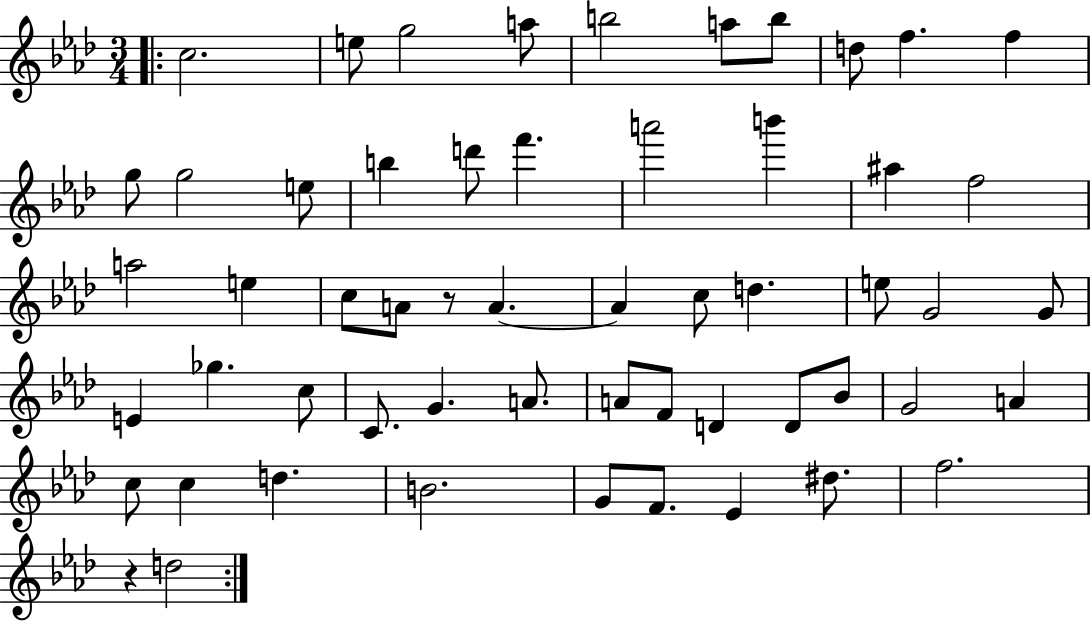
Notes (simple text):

C5/h. E5/e G5/h A5/e B5/h A5/e B5/e D5/e F5/q. F5/q G5/e G5/h E5/e B5/q D6/e F6/q. A6/h B6/q A#5/q F5/h A5/h E5/q C5/e A4/e R/e A4/q. A4/q C5/e D5/q. E5/e G4/h G4/e E4/q Gb5/q. C5/e C4/e. G4/q. A4/e. A4/e F4/e D4/q D4/e Bb4/e G4/h A4/q C5/e C5/q D5/q. B4/h. G4/e F4/e. Eb4/q D#5/e. F5/h. R/q D5/h